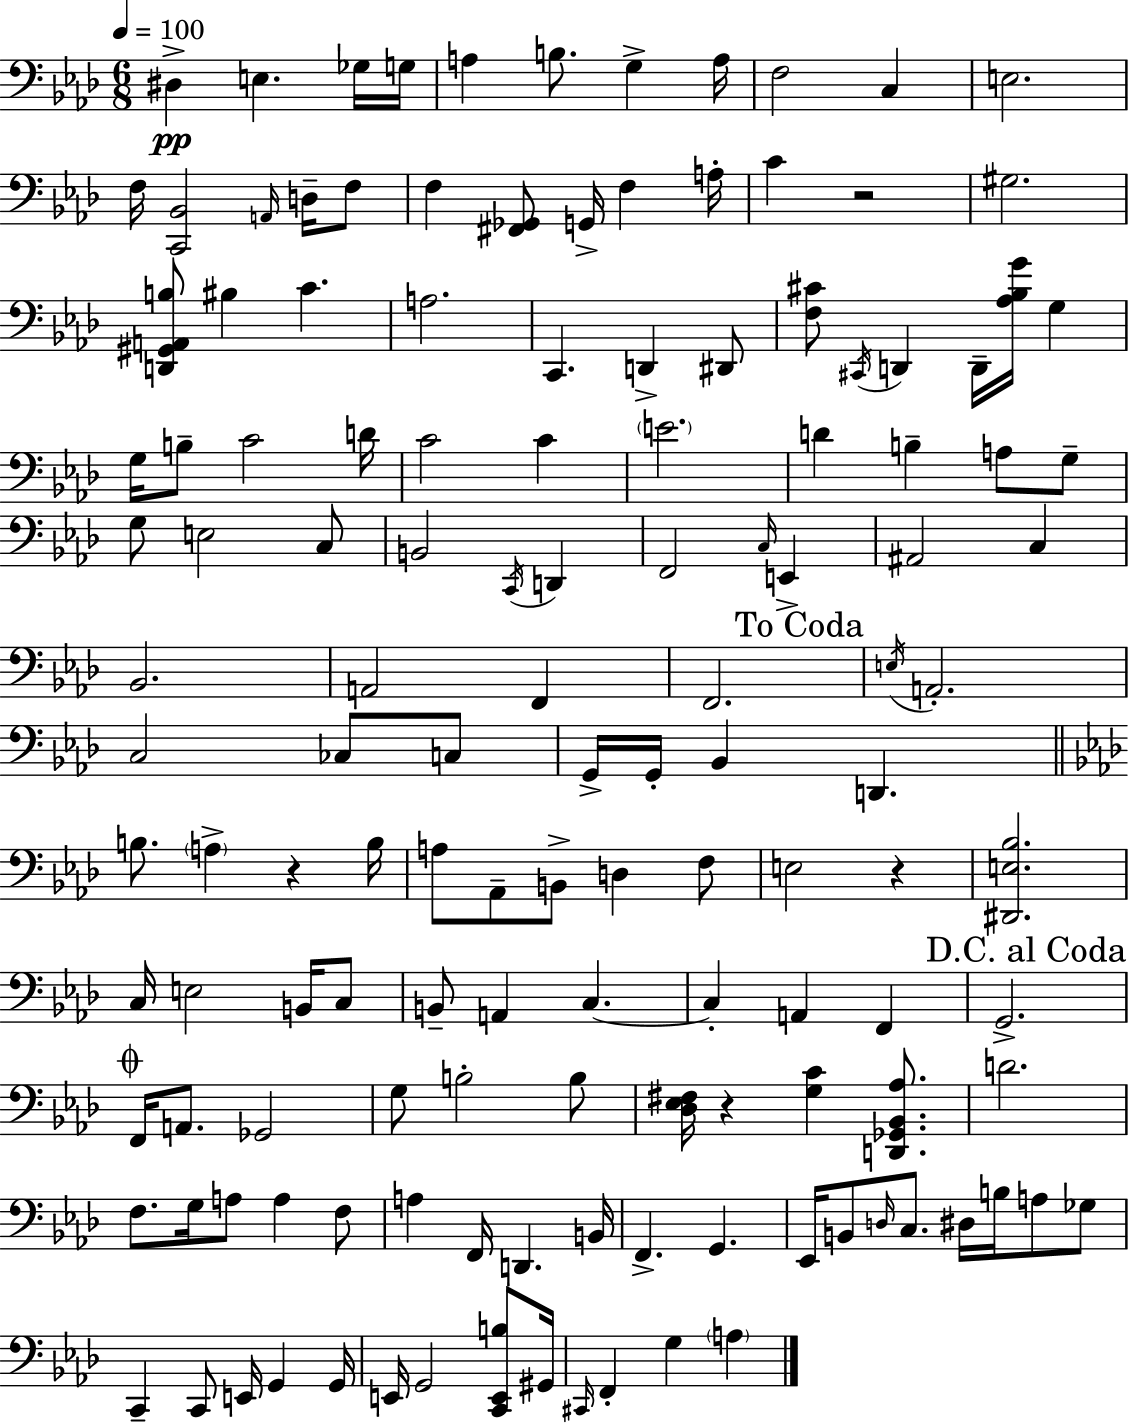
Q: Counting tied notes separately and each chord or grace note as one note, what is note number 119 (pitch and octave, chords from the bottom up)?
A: B3